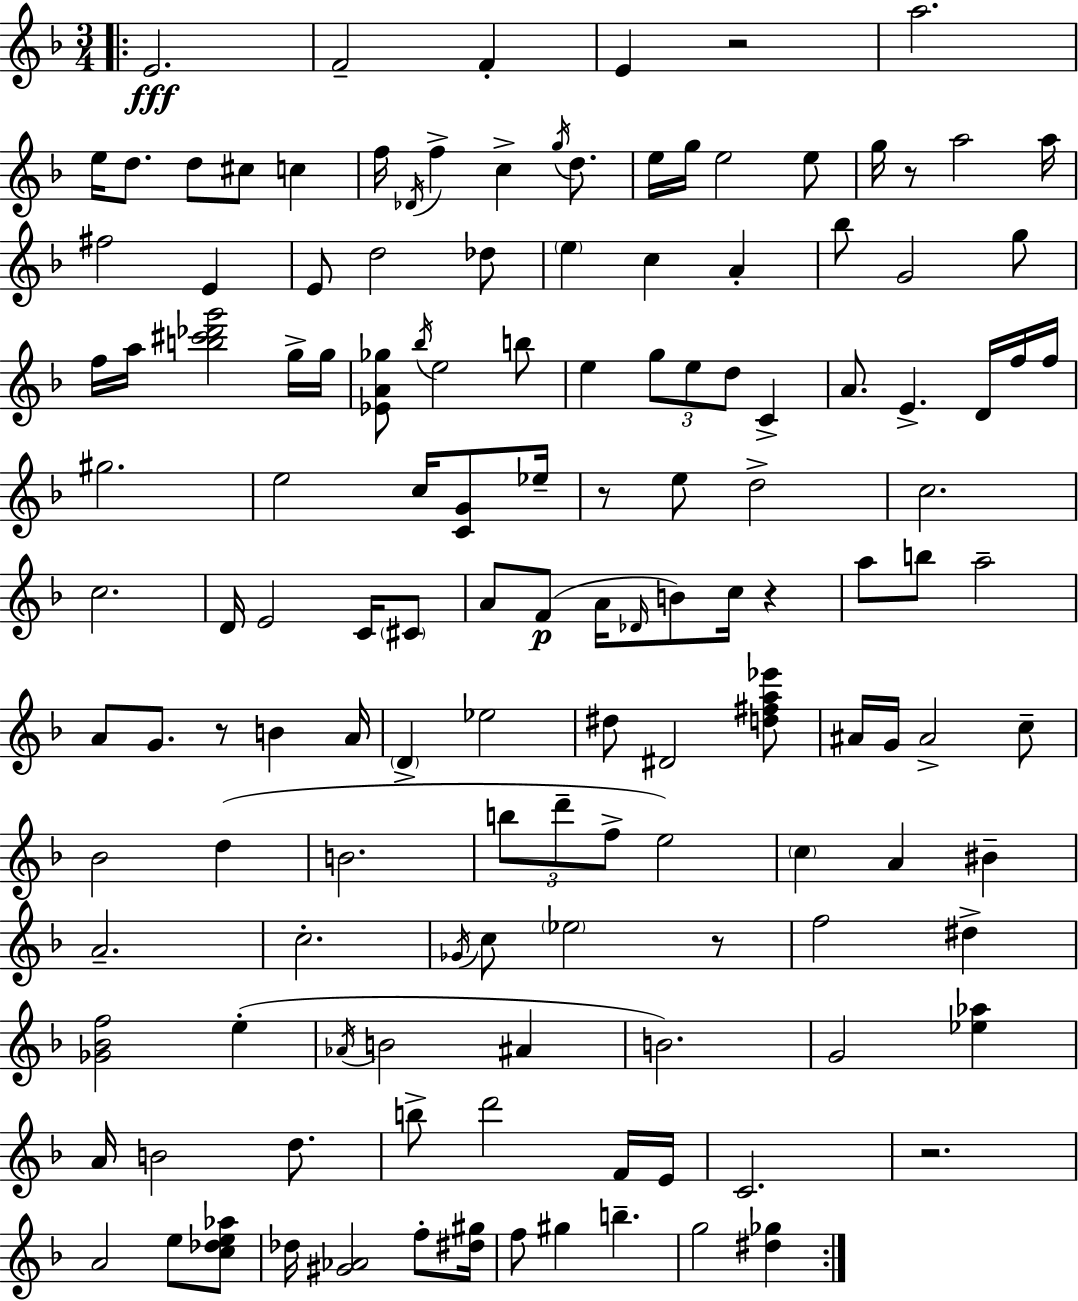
{
  \clef treble
  \numericTimeSignature
  \time 3/4
  \key f \major
  \repeat volta 2 { \bar ".|:" e'2.\fff | f'2-- f'4-. | e'4 r2 | a''2. | \break e''16 d''8. d''8 cis''8 c''4 | f''16 \acciaccatura { des'16 } f''4-> c''4-> \acciaccatura { g''16 } d''8. | e''16 g''16 e''2 e''8 | g''16 r8 a''2 a''16 | \break fis''2 e'4 | e'8 d''2 des''8 | \parenthesize e''4 c''4 a'4-. | bes''8 g'2 g''8 | \break f''16 a''16 <b'' cis''' des''' g'''>2 g''16-> g''16 | <ees' a' ges''>8 \acciaccatura { bes''16 } e''2 b''8 | e''4 \tuplet 3/2 { g''8 e''8 d''8 } c'4-> | a'8. e'4.-> d'16 f''16 f''16 | \break gis''2. | e''2 c''16 <c' g'>8 ees''16-- | r8 e''8 d''2-> | c''2. | \break c''2. | d'16 e'2 c'16 \parenthesize cis'8 | a'8 f'8(\p a'16 \grace { des'16 } b'8) c''16 r4 | a''8 b''8 a''2-- | \break a'8 g'8. r8 b'4 a'16 | \parenthesize d'4-> ees''2 | dis''8 dis'2 <d'' fis'' a'' ees'''>8 | ais'16 g'16 ais'2-> c''8-- | \break bes'2 d''4( | b'2. | \tuplet 3/2 { b''8 d'''8-- f''8-> } e''2) | \parenthesize c''4 a'4 bis'4-- | \break a'2.-- | c''2.-. | \acciaccatura { ges'16 } c''8 \parenthesize ees''2 r8 | f''2 dis''4-> | \break <ges' bes' f''>2 e''4-.( | \acciaccatura { aes'16 } b'2 ais'4 | b'2.) | g'2 <ees'' aes''>4 | \break a'16 b'2 d''8. | b''8-> d'''2 f'16 e'16 | c'2. | r2. | \break a'2 e''8 <c'' des'' e'' aes''>8 | des''16 <gis' aes'>2 f''8-. <dis'' gis''>16 | f''8 gis''4 b''4.-- | g''2 <dis'' ges''>4 | \break }
}